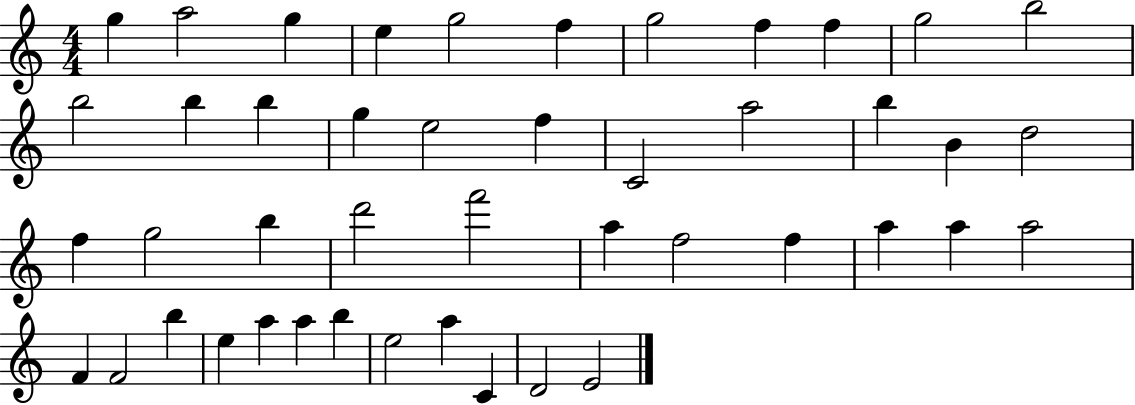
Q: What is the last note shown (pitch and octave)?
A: E4